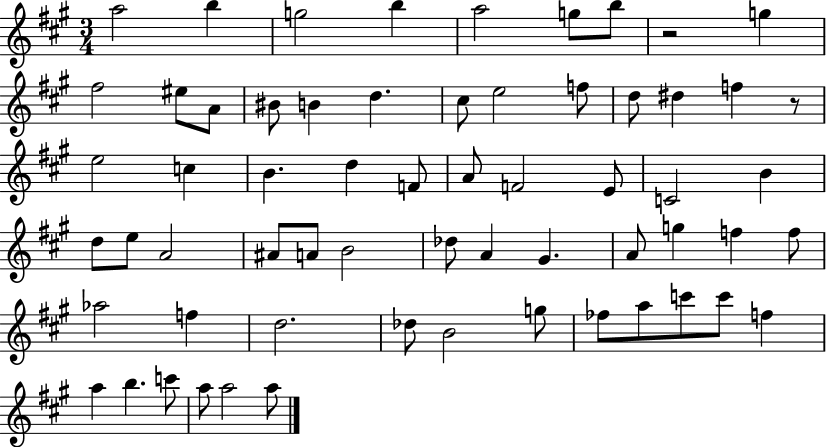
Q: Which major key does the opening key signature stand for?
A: A major